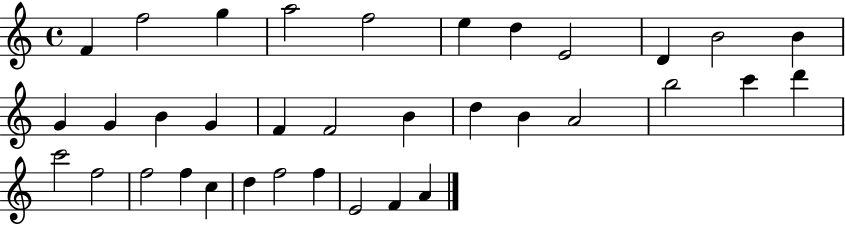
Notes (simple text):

F4/q F5/h G5/q A5/h F5/h E5/q D5/q E4/h D4/q B4/h B4/q G4/q G4/q B4/q G4/q F4/q F4/h B4/q D5/q B4/q A4/h B5/h C6/q D6/q C6/h F5/h F5/h F5/q C5/q D5/q F5/h F5/q E4/h F4/q A4/q